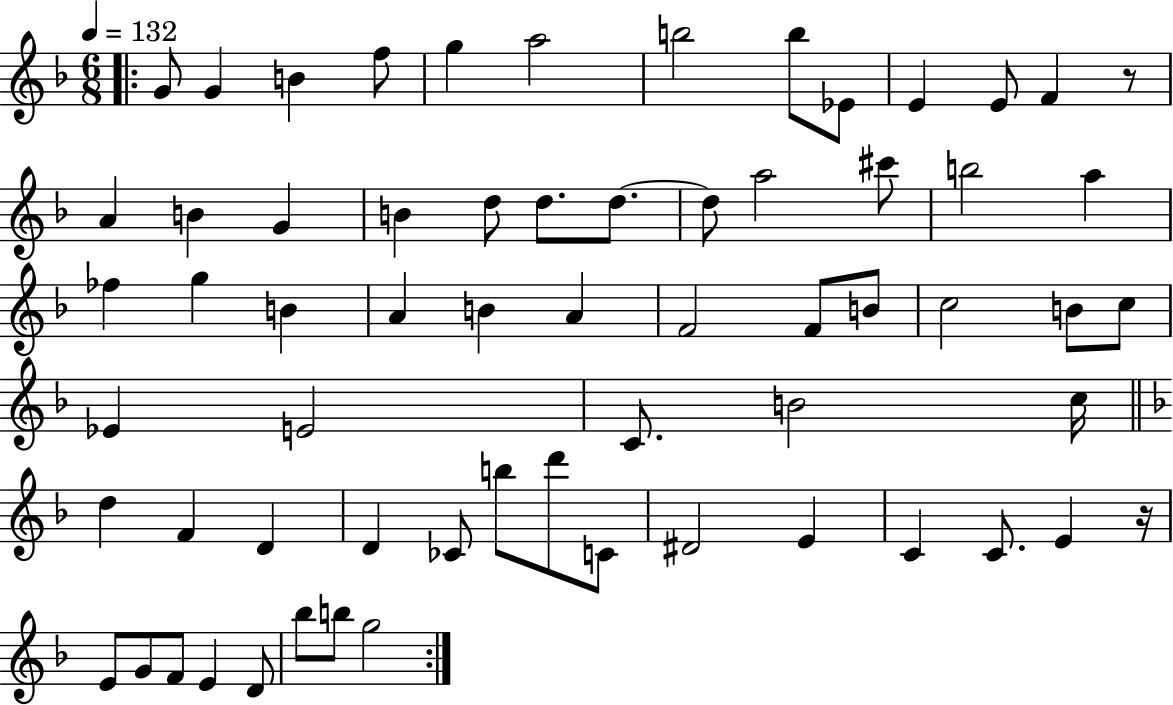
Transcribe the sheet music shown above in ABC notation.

X:1
T:
M:6/8
L:1/8
Q:1/4=132
K:F
|: G G2 =B2 f | g2 a4 | =b4 =b _E | E2 E F2 z |
A2 =B2 G2 | =B2 d d3/2 d3/2- | d a4 ^c' | =b4 a2 |
_f2 g2 =B2 | A2 =B2 A2 | F4 F =B | c4 =B c |
_E2 =E4 | C3/2 =B4 c/2 ||
K:F
d2 F2 D2 | D2 _C =b d' =C | ^D4 E2 | C2 C3/2 E2 z/2 |
E G F E2 D | b =b g4 :|